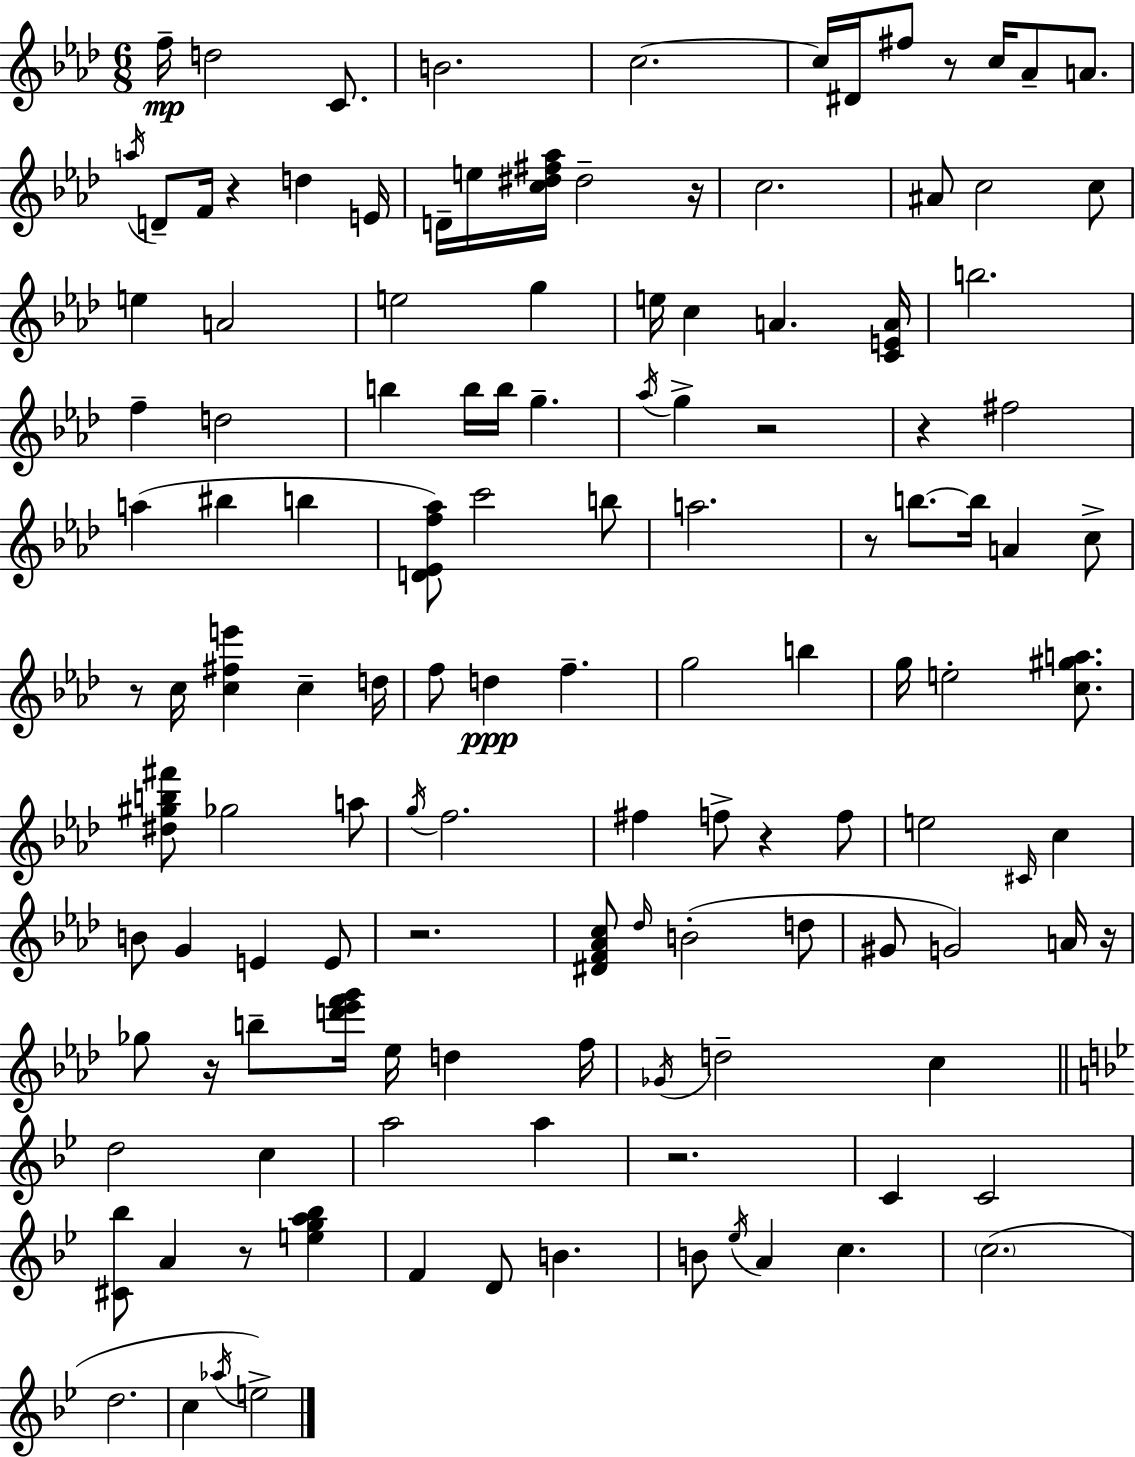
X:1
T:
M:6/8
L:1/8
K:Ab
!mp!!tenuto!f/2 =d4 C3/2 | =B6 | c6- | c/2 ^D/2 ^f z c/2 !tenuto!A =A3/2 |
{/=a/2} !tenuto!=D F/2 z2 =d2 =E/2 | !tenuto!=D/2 =e/2 [c^d^fa]/2 !tenuto!^d4 z/2 | c6 | ^A c4 c |
=e2 =A4 | =e4 g2 | =e/2 c2 =A3 [C=E=A]/2 | =b6 |
!tenuto!f2 =d4 | =b2 =b/2 =b/2 !tenuto!g3 | {/a/2} !accent!g2 z4 | z2 ^f4 |
(=a2 ^b2 =b2 | [=DEfa]) c'4 =b | =a6 | z =b3/2- =b/2 =A2 !accent!c |
z c/2 [c^f=e']2 !tenuto!c2 =d/2 | f !ppp!=d2 !tenuto!f3 | g4 =b2 | g/2 .=e4 [c^g=a]3/2 |
[^d^g=b^f'] _g4 =a | {/g/2} f6 | ^f2 !accent!=f z2 =f | =e4 {^C/2} =c2 |
=B G2 =E2 =E | z6 | [^DFAc] {_d/2} (.=B4 =d | ^G =G4) =A/2 z/2 |
_g z/2 !tenuto!=b [=d'e'f'=g']/2 e/2 =d2 f/2 | {/_G/2} !tenuto!=d4 c2 ||
K:Bb
d4 c2 | a4 a2 | z6 | C2 C4 |
[^Cb] A2 z [=egab]2 | F2 D =B3 | =B {/e/2} A2 c3 | (c6 |
d6 | c2 {/_a/2} !accent!=e4) |]